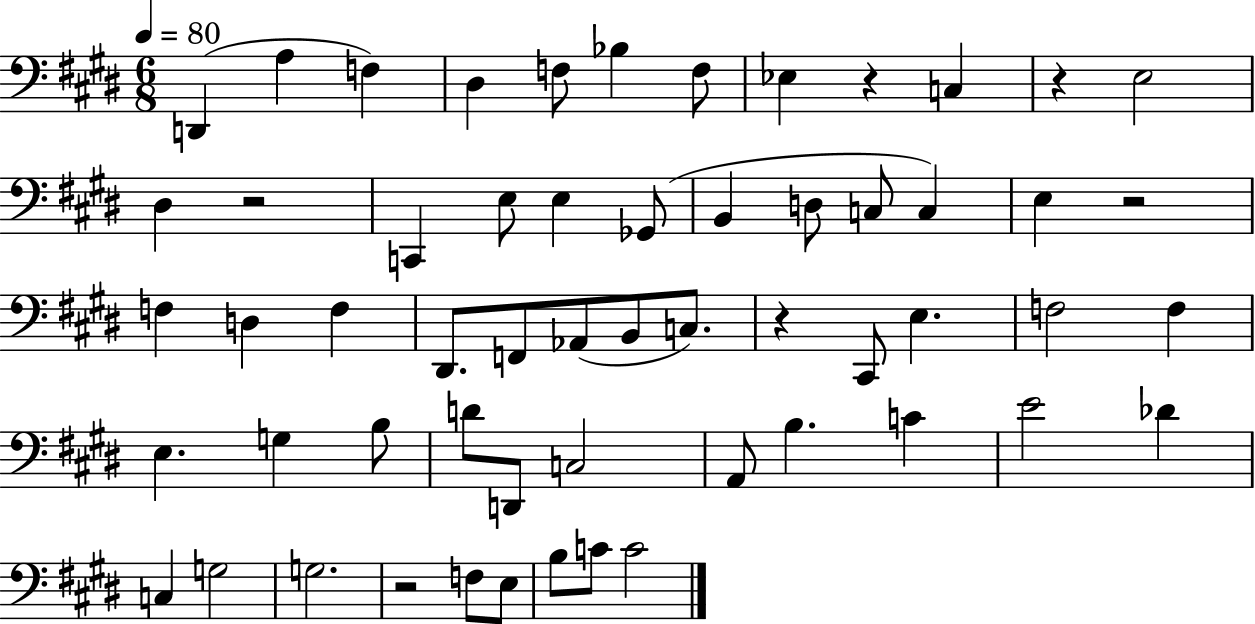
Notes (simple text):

D2/q A3/q F3/q D#3/q F3/e Bb3/q F3/e Eb3/q R/q C3/q R/q E3/h D#3/q R/h C2/q E3/e E3/q Gb2/e B2/q D3/e C3/e C3/q E3/q R/h F3/q D3/q F3/q D#2/e. F2/e Ab2/e B2/e C3/e. R/q C#2/e E3/q. F3/h F3/q E3/q. G3/q B3/e D4/e D2/e C3/h A2/e B3/q. C4/q E4/h Db4/q C3/q G3/h G3/h. R/h F3/e E3/e B3/e C4/e C4/h